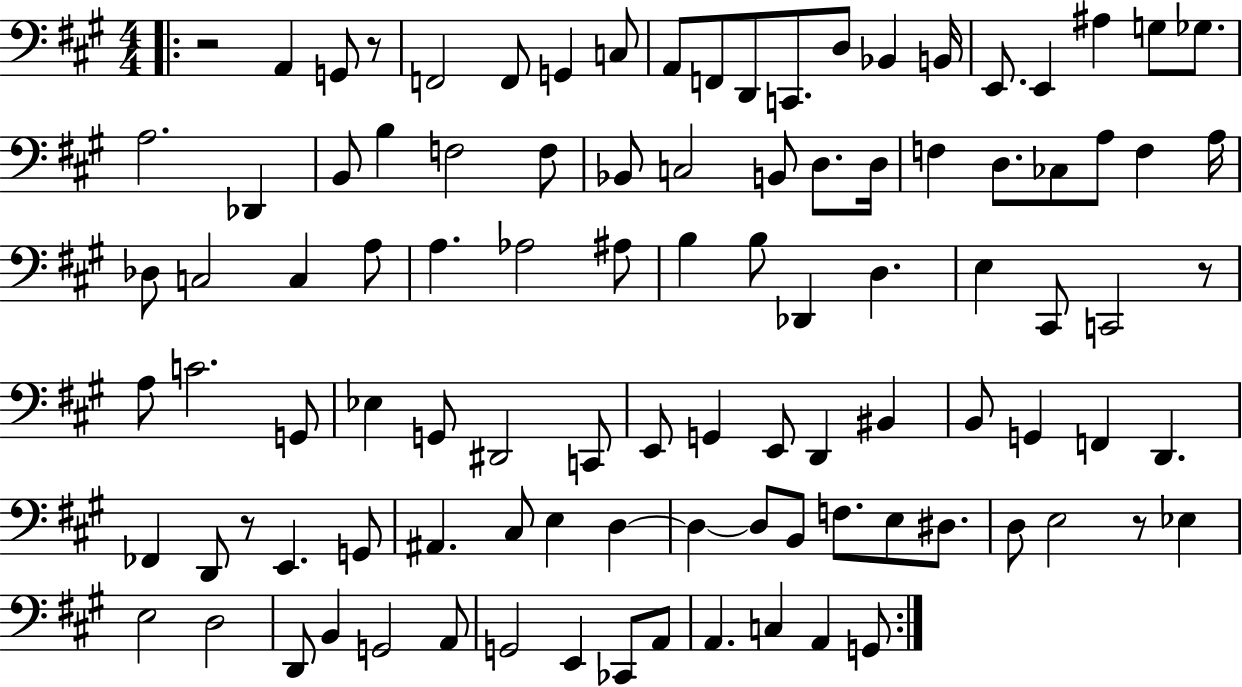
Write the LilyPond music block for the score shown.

{
  \clef bass
  \numericTimeSignature
  \time 4/4
  \key a \major
  \repeat volta 2 { \bar ".|:" r2 a,4 g,8 r8 | f,2 f,8 g,4 c8 | a,8 f,8 d,8 c,8. d8 bes,4 b,16 | e,8. e,4 ais4 g8 ges8. | \break a2. des,4 | b,8 b4 f2 f8 | bes,8 c2 b,8 d8. d16 | f4 d8. ces8 a8 f4 a16 | \break des8 c2 c4 a8 | a4. aes2 ais8 | b4 b8 des,4 d4. | e4 cis,8 c,2 r8 | \break a8 c'2. g,8 | ees4 g,8 dis,2 c,8 | e,8 g,4 e,8 d,4 bis,4 | b,8 g,4 f,4 d,4. | \break fes,4 d,8 r8 e,4. g,8 | ais,4. cis8 e4 d4~ | d4~ d8 b,8 f8. e8 dis8. | d8 e2 r8 ees4 | \break e2 d2 | d,8 b,4 g,2 a,8 | g,2 e,4 ces,8 a,8 | a,4. c4 a,4 g,8 | \break }
}